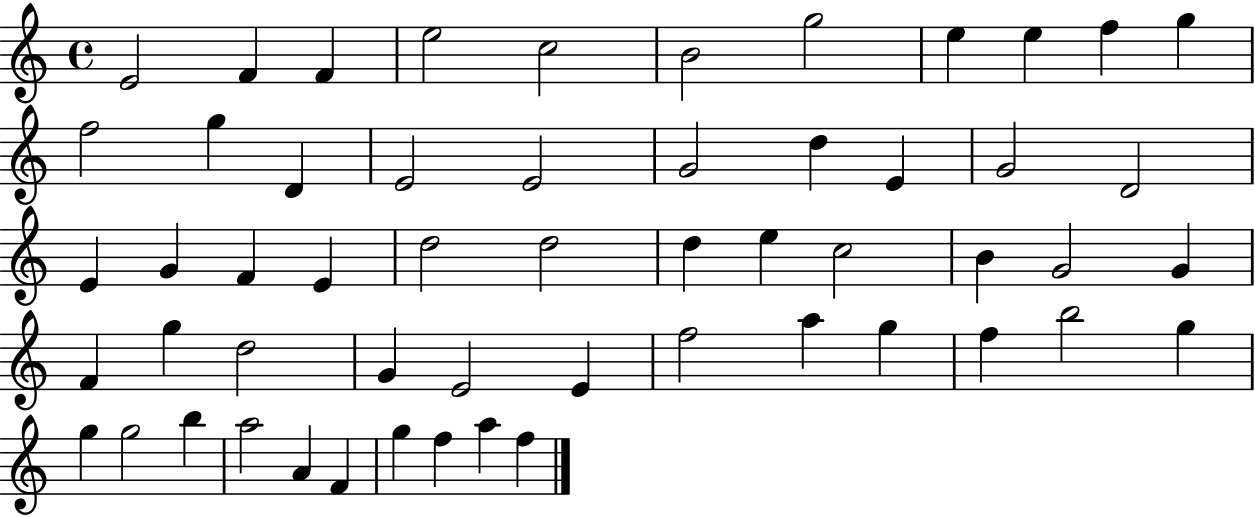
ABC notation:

X:1
T:
M:C
L:1/8
K:C
E4 F2 F2 | e4 c4 | B4 g4 | e2 e2 f2 g2 |
f4 g2 D2 | E4 E4 | G4 d2 E2 | G4 D4 |
E2 G2 F2 E2 | d4 d4 | d2 e2 c4 | B2 G4 G2 |
F2 g2 d4 | G2 E4 E2 | f4 a2 g2 | f2 b4 g2 |
g2 g4 b2 | a4 A2 F2 | g2 f2 a2 f2 |]